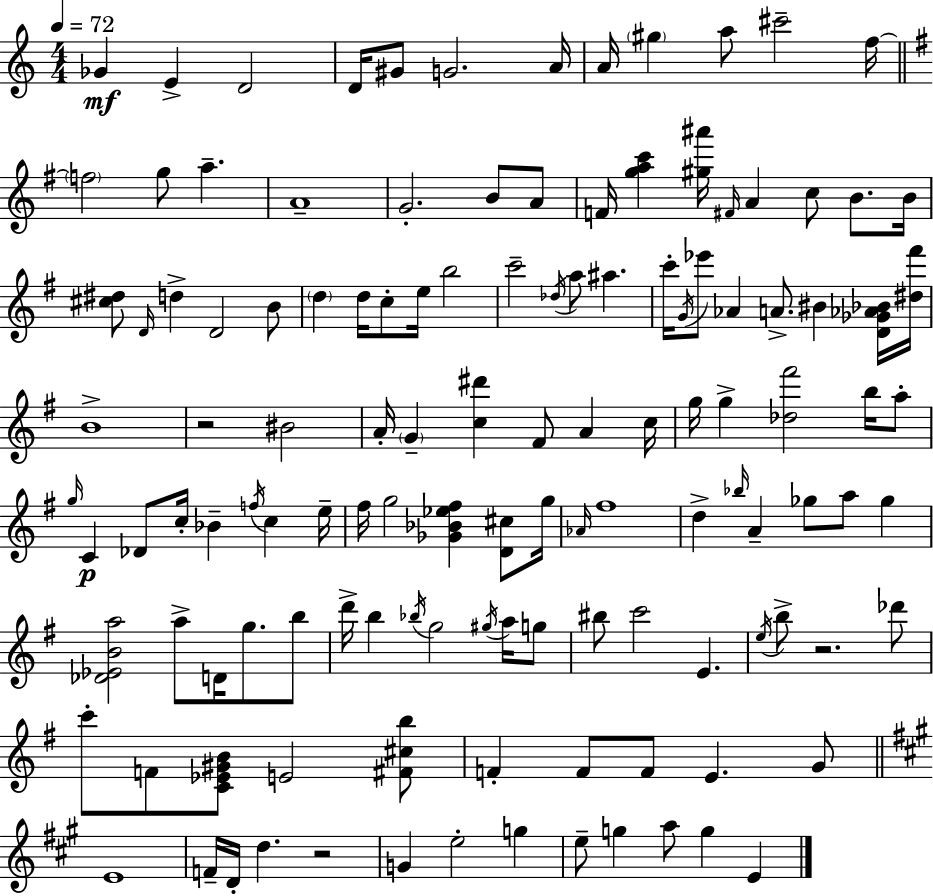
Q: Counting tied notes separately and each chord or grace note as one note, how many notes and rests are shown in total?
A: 126